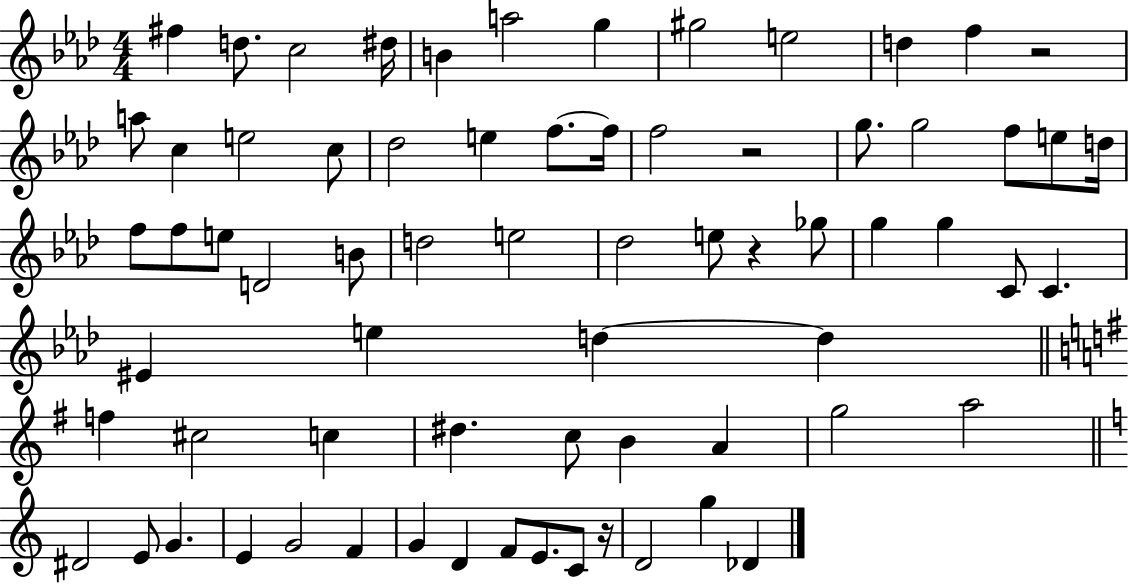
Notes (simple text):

F#5/q D5/e. C5/h D#5/s B4/q A5/h G5/q G#5/h E5/h D5/q F5/q R/h A5/e C5/q E5/h C5/e Db5/h E5/q F5/e. F5/s F5/h R/h G5/e. G5/h F5/e E5/e D5/s F5/e F5/e E5/e D4/h B4/e D5/h E5/h Db5/h E5/e R/q Gb5/e G5/q G5/q C4/e C4/q. E#4/q E5/q D5/q D5/q F5/q C#5/h C5/q D#5/q. C5/e B4/q A4/q G5/h A5/h D#4/h E4/e G4/q. E4/q G4/h F4/q G4/q D4/q F4/e E4/e. C4/e R/s D4/h G5/q Db4/q